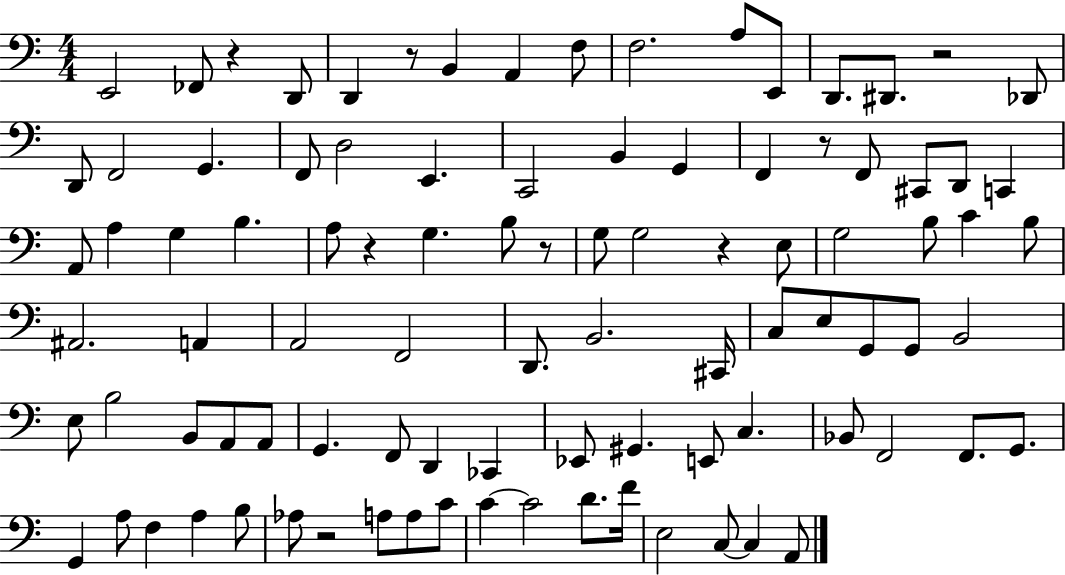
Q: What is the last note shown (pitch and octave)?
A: A2